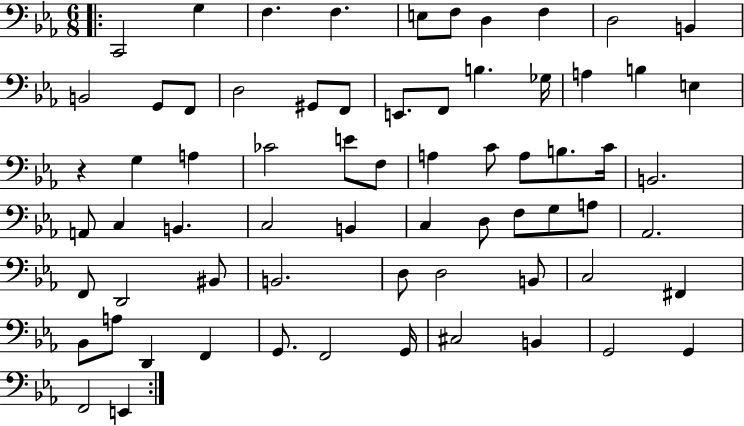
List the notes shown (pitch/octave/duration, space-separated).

C2/h G3/q F3/q. F3/q. E3/e F3/e D3/q F3/q D3/h B2/q B2/h G2/e F2/e D3/h G#2/e F2/e E2/e. F2/e B3/q. Gb3/s A3/q B3/q E3/q R/q G3/q A3/q Cb4/h E4/e F3/e A3/q C4/e A3/e B3/e. C4/s B2/h. A2/e C3/q B2/q. C3/h B2/q C3/q D3/e F3/e G3/e A3/e Ab2/h. F2/e D2/h B#2/e B2/h. D3/e D3/h B2/e C3/h F#2/q Bb2/e A3/e D2/q F2/q G2/e. F2/h G2/s C#3/h B2/q G2/h G2/q F2/h E2/q